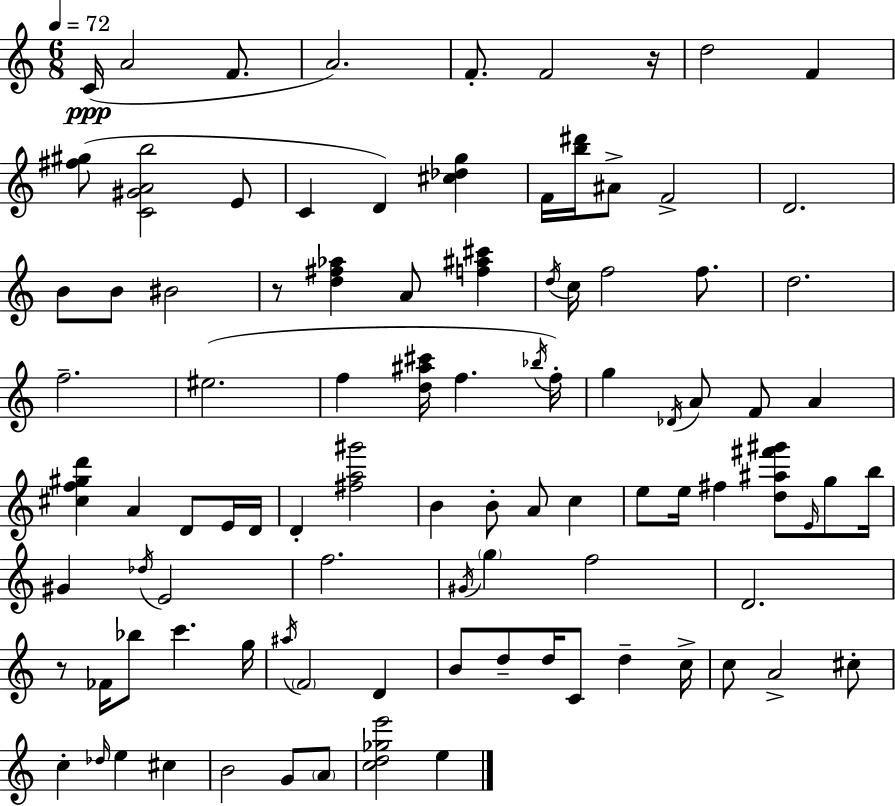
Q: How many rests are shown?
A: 3